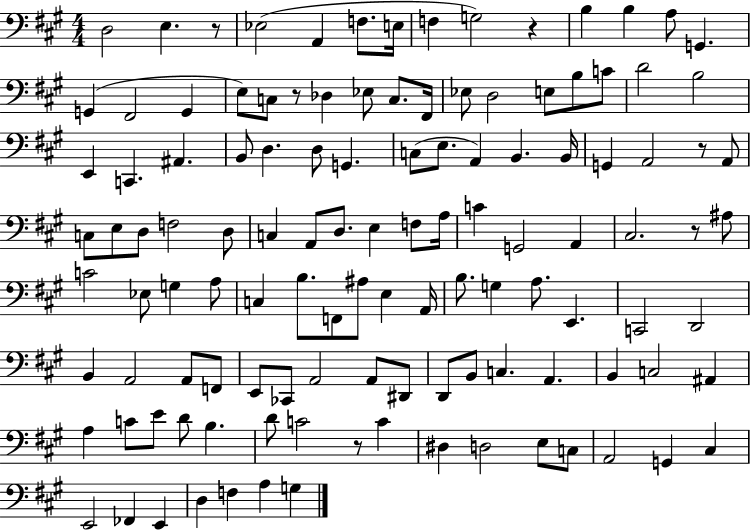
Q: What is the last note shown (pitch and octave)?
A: G3